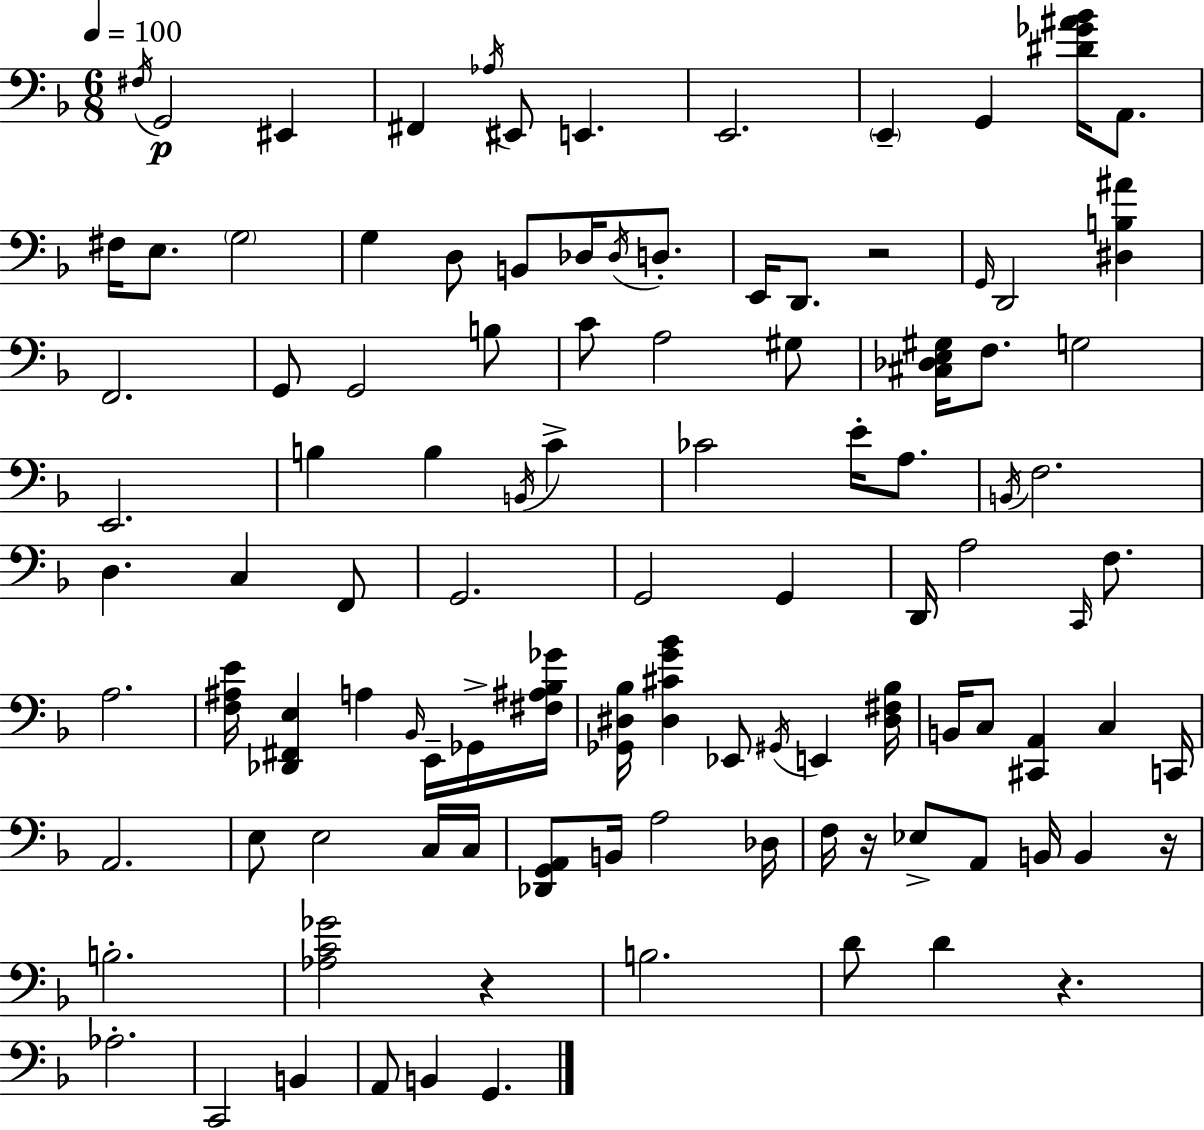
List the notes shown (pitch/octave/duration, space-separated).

{F#3/s} G2/h E#2/q F#2/q {Ab3/s} E#2/e E2/q. E2/h. E2/q G2/q [D#4,Gb4,A#4,Bb4]/s A2/e. F#3/s E3/e. G3/h G3/q D3/e B2/e Db3/s {Db3/s} D3/e. E2/s D2/e. R/h {G2/s} D2/h [D#3,B3,A#4]/q F2/h. G2/e G2/h B3/e C4/e A3/h G#3/e [C#3,Db3,E3,G#3]/s F3/e. G3/h E2/h. B3/q B3/q {B2/s} C4/q Cb4/h E4/s A3/e. {B2/s} F3/h. D3/q. C3/q F2/e G2/h. G2/h G2/q D2/s A3/h {C2/s} F3/e. A3/h. [F3,A#3,E4]/s [Db2,F#2,E3]/q A3/q {Bb2/s} E2/s Gb2/s [F#3,A#3,Bb3,Gb4]/s [Gb2,D#3,Bb3]/s [D#3,C#4,G4,Bb4]/q Eb2/e {G#2/s} E2/q [D#3,F#3,Bb3]/s B2/s C3/e [C#2,A2]/q C3/q C2/s A2/h. E3/e E3/h C3/s C3/s [Db2,G2,A2]/e B2/s A3/h Db3/s F3/s R/s Eb3/e A2/e B2/s B2/q R/s B3/h. [Ab3,C4,Gb4]/h R/q B3/h. D4/e D4/q R/q. Ab3/h. C2/h B2/q A2/e B2/q G2/q.